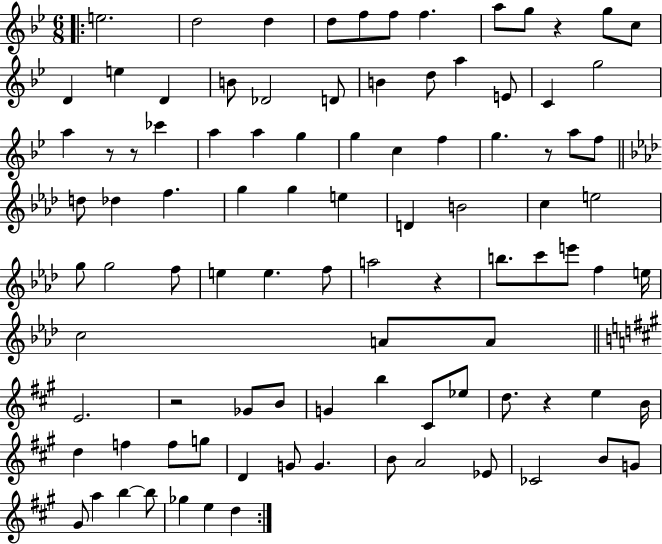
{
  \clef treble
  \numericTimeSignature
  \time 6/8
  \key bes \major
  \repeat volta 2 { \bar ".|:" e''2. | d''2 d''4 | d''8 f''8 f''8 f''4. | a''8 g''8 r4 g''8 c''8 | \break d'4 e''4 d'4 | b'8 des'2 d'8 | b'4 d''8 a''4 e'8 | c'4 g''2 | \break a''4 r8 r8 ces'''4 | a''4 a''4 g''4 | g''4 c''4 f''4 | g''4. r8 a''8 f''8 | \break \bar "||" \break \key aes \major d''8 des''4 f''4. | g''4 g''4 e''4 | d'4 b'2 | c''4 e''2 | \break g''8 g''2 f''8 | e''4 e''4. f''8 | a''2 r4 | b''8. c'''8 e'''8 f''4 e''16 | \break c''2 a'8 a'8 | \bar "||" \break \key a \major e'2. | r2 ges'8 b'8 | g'4 b''4 cis'8 ees''8 | d''8. r4 e''4 b'16 | \break d''4 f''4 f''8 g''8 | d'4 g'8 g'4. | b'8 a'2 ees'8 | ces'2 b'8 g'8 | \break gis'8 a''4 b''4~ b''8 | ges''4 e''4 d''4 | }
}